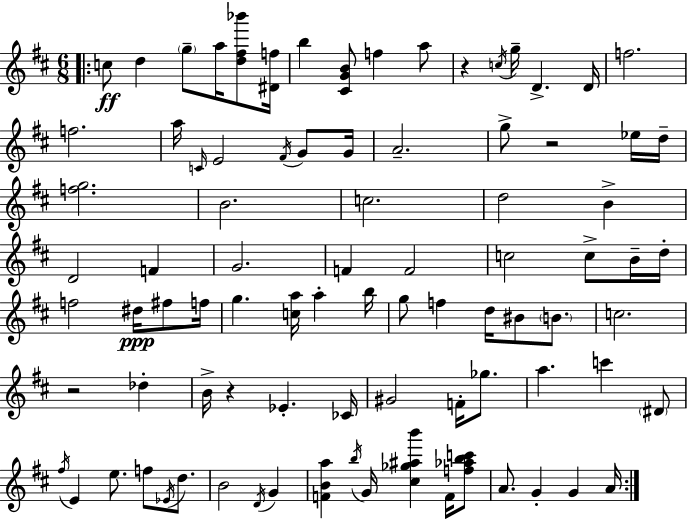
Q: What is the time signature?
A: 6/8